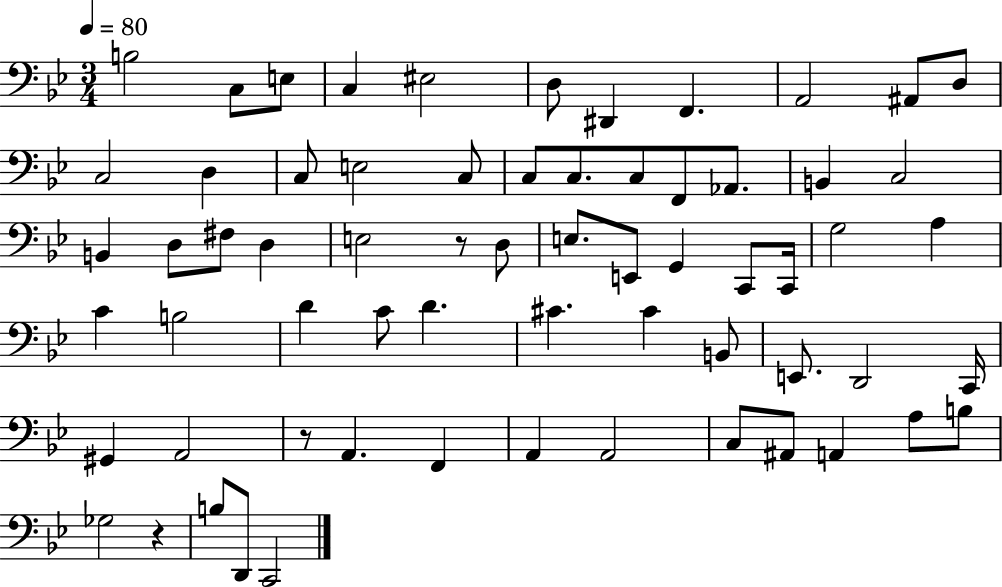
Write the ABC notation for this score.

X:1
T:
M:3/4
L:1/8
Q:1/4=80
K:Bb clef=bass
=B,4 C, =E, | C,2 ^E,4 | D, ^D,,2 F,,3 | A,,4 ^A,, D, |
C,4 D,2 | C, =E,4 C, | C, C,3/2 C, F,, _A,,3/2 | =B,,2 C,4 |
=B,,2 D, ^F, D,2 | =E,4 z D, | =E,3/2 =E,, G,,2 C,, C,,/2 | G,4 A,2 |
C2 =B,4 | D2 C D3 | ^C3 ^C2 =B,, | =E,,3/2 D,,4 C,,/2 |
^G,,2 A,,4 | z A,,3 F,,2 | A,,2 A,,4 | C, ^A,, =A,,2 =A, =B, |
_G,4 z2 | =B, D,, C,,4 |]